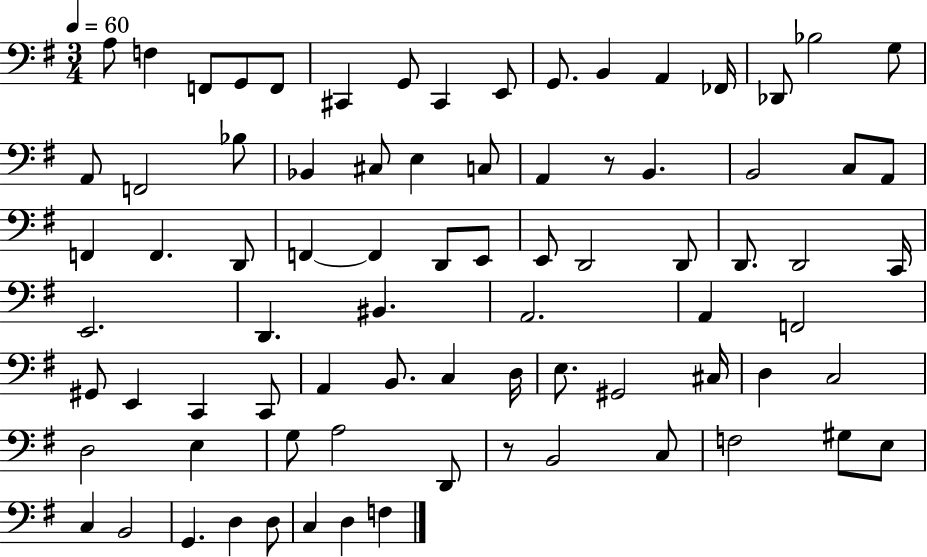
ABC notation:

X:1
T:
M:3/4
L:1/8
Q:1/4=60
K:G clef=bass
A, =F,2 =F,, G,, =F,, | ^C,,2 G,, ^C,,2 E,, | G,,3/2 B,,2 A,,2 _F,,/2 | _D,, _B,4 G, |
A,, =F,,4 _B, | _B,,2 ^C, E,2 =C, | A,,2 z B,,3 | B,,4 C, A,, |
=F,,2 =F,,3 D,, | =F,,2- =F,,2 D,, E,, | E,, D,,4 D,, | D,,3/2 D,,4 C,,/2 |
E,,6 | D,,3 ^B,,3 | A,,6 | A,,2 =F,,4 |
^G,, E,,2 C,,2 C,, | A,,2 B,,3/2 C,2 D,/2 | E,3/2 ^G,,4 ^C,/2 | D,2 C,4 |
D,4 E,2 | G, A,4 D,, | z B,,4 C, | =F,4 ^G, E, |
C,2 B,,4 | G,,3 D,2 D, | C,2 D,2 =F,2 |]